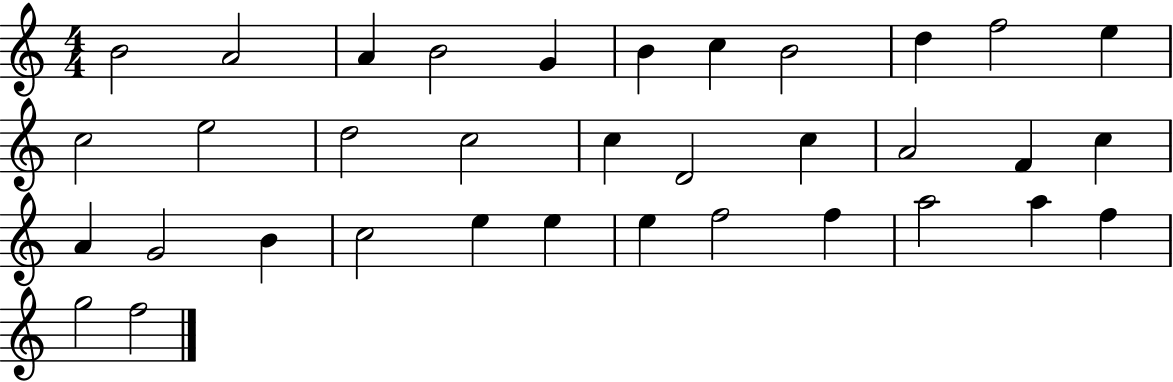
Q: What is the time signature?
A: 4/4